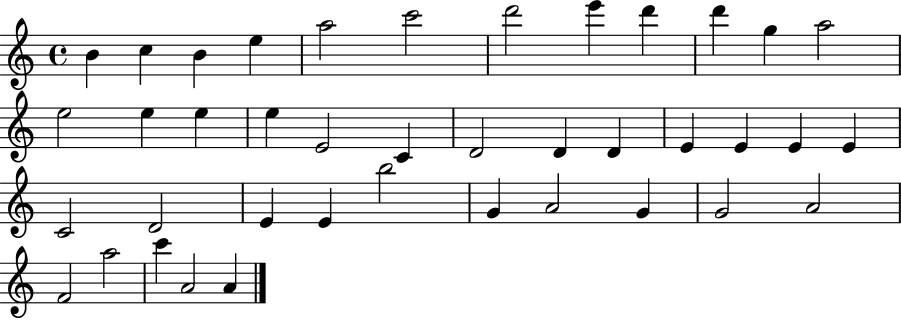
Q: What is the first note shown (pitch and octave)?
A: B4